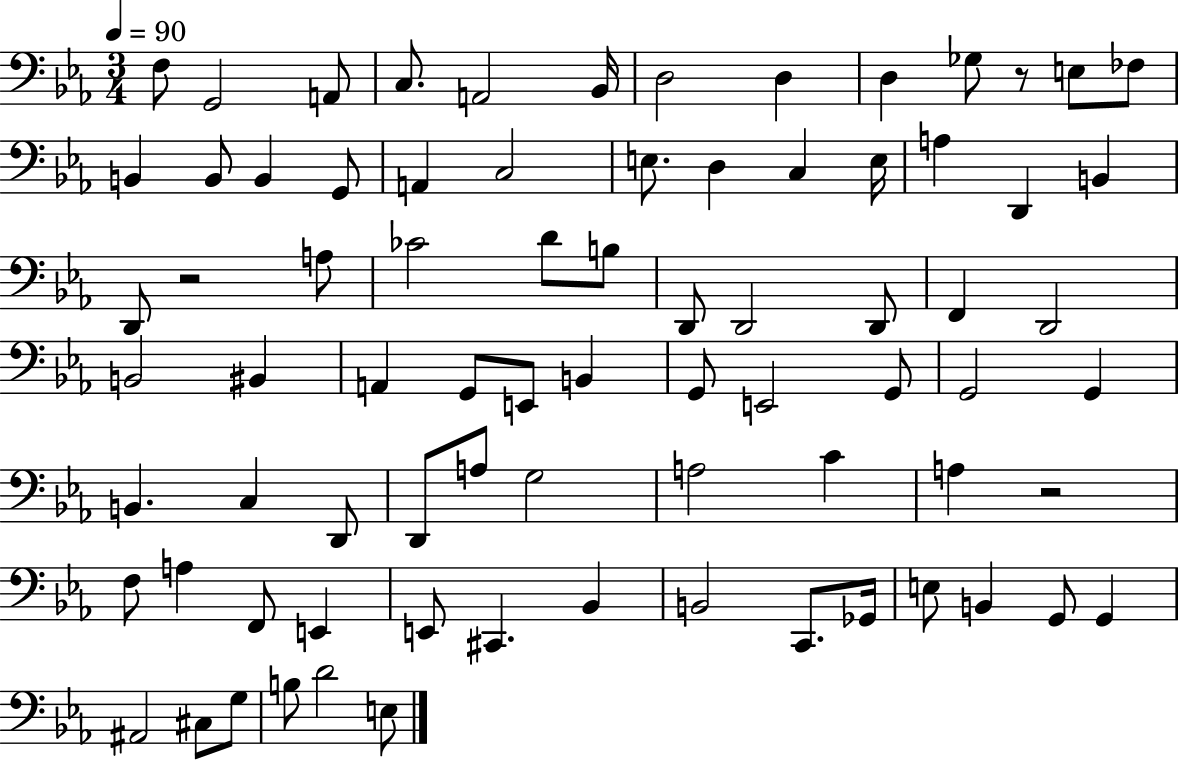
F3/e G2/h A2/e C3/e. A2/h Bb2/s D3/h D3/q D3/q Gb3/e R/e E3/e Fb3/e B2/q B2/e B2/q G2/e A2/q C3/h E3/e. D3/q C3/q E3/s A3/q D2/q B2/q D2/e R/h A3/e Cb4/h D4/e B3/e D2/e D2/h D2/e F2/q D2/h B2/h B#2/q A2/q G2/e E2/e B2/q G2/e E2/h G2/e G2/h G2/q B2/q. C3/q D2/e D2/e A3/e G3/h A3/h C4/q A3/q R/h F3/e A3/q F2/e E2/q E2/e C#2/q. Bb2/q B2/h C2/e. Gb2/s E3/e B2/q G2/e G2/q A#2/h C#3/e G3/e B3/e D4/h E3/e